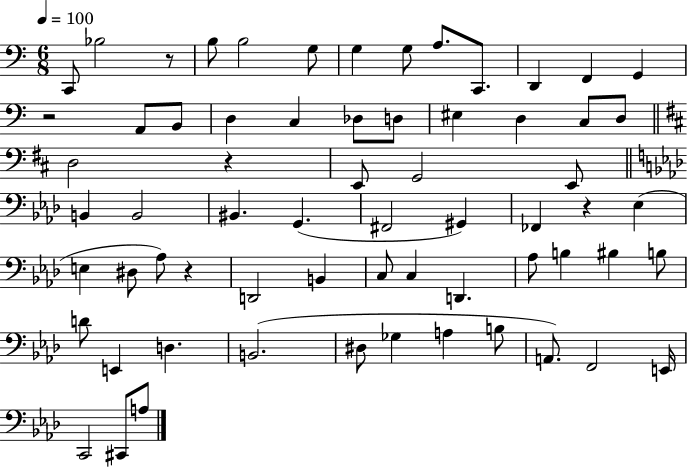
C2/e Bb3/h R/e B3/e B3/h G3/e G3/q G3/e A3/e. C2/e. D2/q F2/q G2/q R/h A2/e B2/e D3/q C3/q Db3/e D3/e E#3/q D3/q C3/e D3/e D3/h R/q E2/e G2/h E2/e B2/q B2/h B#2/q. G2/q. F#2/h G#2/q Fb2/q R/q Eb3/q E3/q D#3/e Ab3/e R/q D2/h B2/q C3/e C3/q D2/q. Ab3/e B3/q B#3/q B3/e D4/e E2/q D3/q. B2/h. D#3/e Gb3/q A3/q B3/e A2/e. F2/h E2/s C2/h C#2/e A3/e